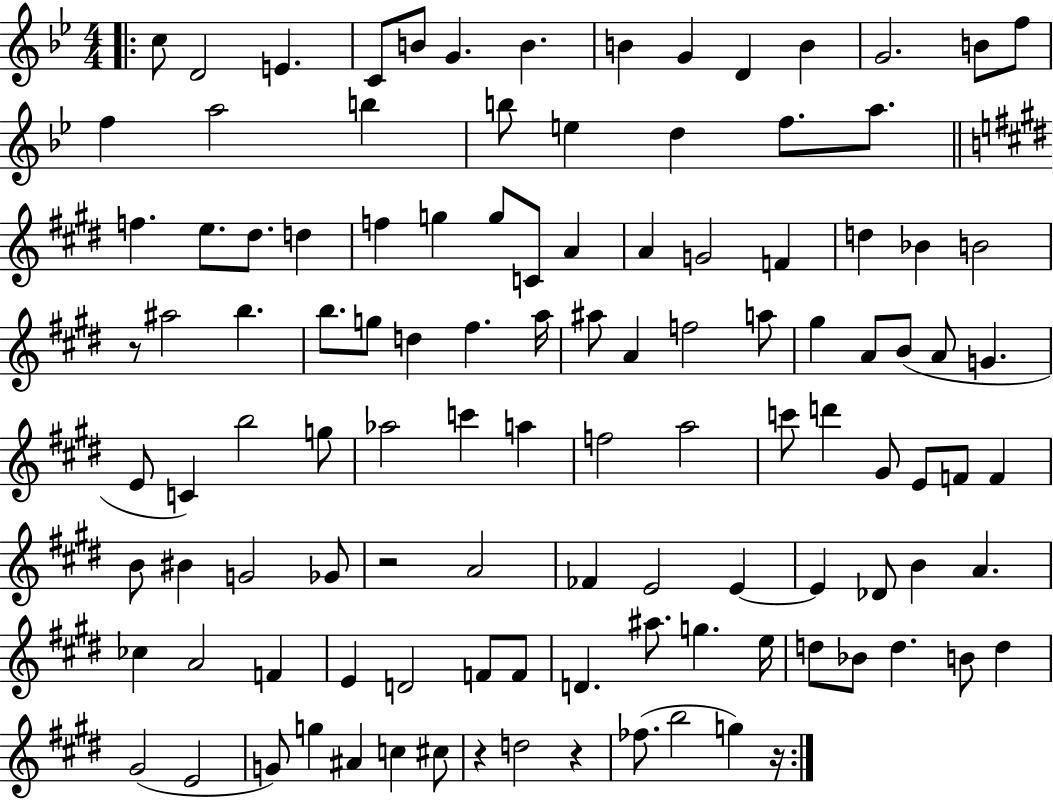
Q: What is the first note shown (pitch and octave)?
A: C5